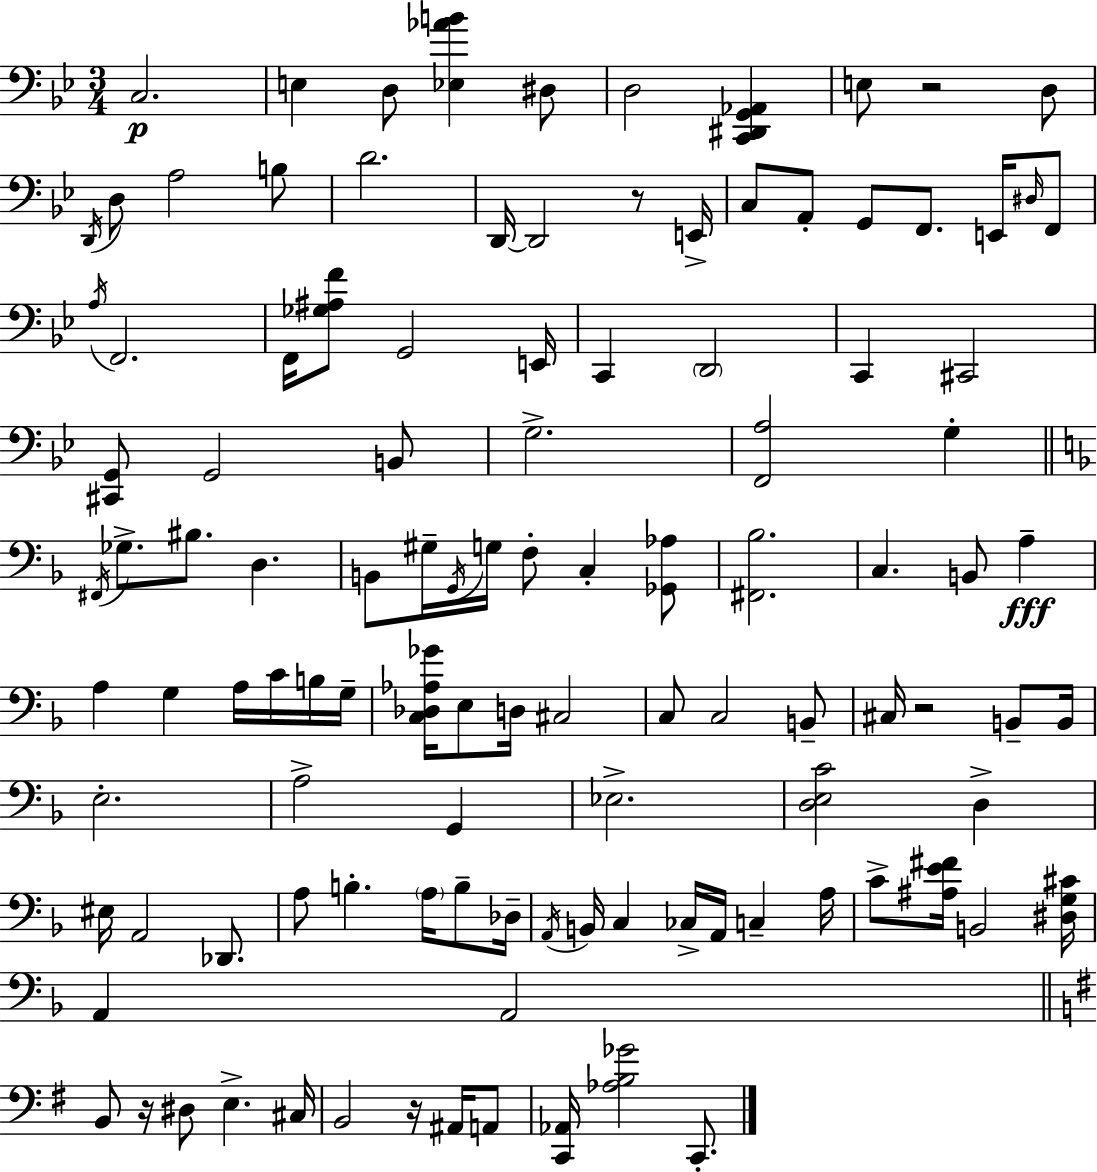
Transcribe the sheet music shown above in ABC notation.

X:1
T:
M:3/4
L:1/8
K:Bb clef=bass
!p!C,6 | =E,2 D, [_E,_A=B]2 ^D, | D,4 [C,,^D,,G,,_A,,]2 | =E, z4 D, |
{/D,,/2} D, A,4 =B, | D6 | D,,/2- D,,4 z !accent!=E,,/2 | C, .A,, G,, F,,3/2 =E,,/2 {^D,/2} F,, |
{/A,/2} F,,6 | F,,/2 [_G,^A,F] =G,,4 =E,,/2 | C,,2 D,,4 | C,,2 ^C,,4 |
[^C,,G,,] G,,4 =B,, | !accent!G,6 | [F,,A,]4 .G,2 ||
K:F clef=bass
{/^F,,/2} !accent!_G,3/2 ^B,3/2 D,3 | =B,, !tenuto!^G,/2 {/=G,,/2} =G,/2 .F, .C,2 [_G,,_A,] | [^F,,B,]6 | C,3 =B,, !fff!!tenuto!A,2 |
A,2 G,2 A,/2 C/2 =B,/2 !tenuto!G,/2 | [C,_D,_A,_G]/2 E, =D,/2 ^C,4 | C, C,4 !tenuto!=B,, | ^C,/2 z4 !tenuto!=B,, =B,,/2 |
.E,6 | !accent!A,4 G,,2 | !accent!_E,6 | [D,E,C]4 !accent!D,2 |
^E,/2 A,,4 _D,,3/2 | A, .=B,3 A,/2 !tenuto!=B, !tenuto!_D,/2 | {/A,,/2} =B,,/2 C,2 !accent!_C,/2 A,,/2 !tenuto!=C,2 A,/2 | !accent!C [^A,E^F]/2 =B,,4 [^D,G,^C]/2 |
A,,2 A,,4 ||
K:G clef=bass
B,, z/2 ^D, !accent!E,3 ^C,/2 | B,,4 z/2 ^A,,/2 =A,, | [C,,_A,,]/2 [_A,B,_G]4 .C,,3/2 |]